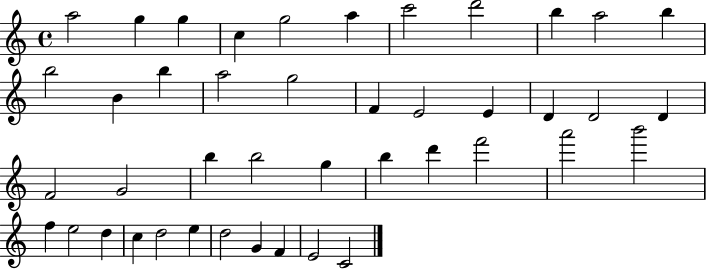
A5/h G5/q G5/q C5/q G5/h A5/q C6/h D6/h B5/q A5/h B5/q B5/h B4/q B5/q A5/h G5/h F4/q E4/h E4/q D4/q D4/h D4/q F4/h G4/h B5/q B5/h G5/q B5/q D6/q F6/h A6/h B6/h F5/q E5/h D5/q C5/q D5/h E5/q D5/h G4/q F4/q E4/h C4/h